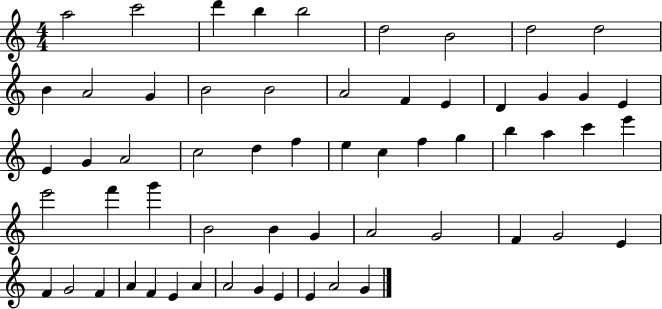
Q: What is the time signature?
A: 4/4